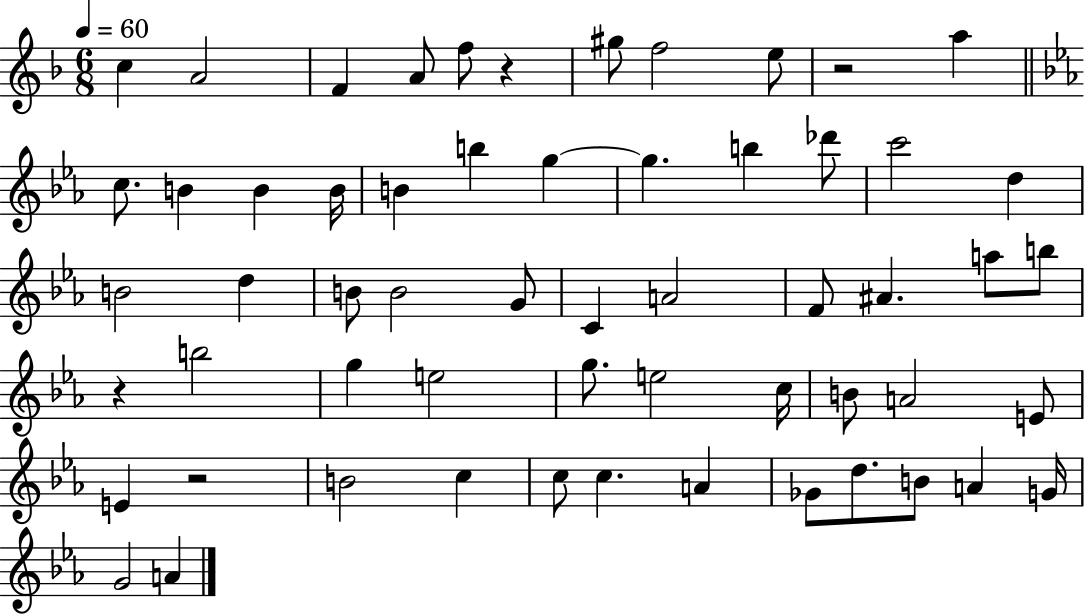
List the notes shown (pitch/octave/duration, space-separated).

C5/q A4/h F4/q A4/e F5/e R/q G#5/e F5/h E5/e R/h A5/q C5/e. B4/q B4/q B4/s B4/q B5/q G5/q G5/q. B5/q Db6/e C6/h D5/q B4/h D5/q B4/e B4/h G4/e C4/q A4/h F4/e A#4/q. A5/e B5/e R/q B5/h G5/q E5/h G5/e. E5/h C5/s B4/e A4/h E4/e E4/q R/h B4/h C5/q C5/e C5/q. A4/q Gb4/e D5/e. B4/e A4/q G4/s G4/h A4/q